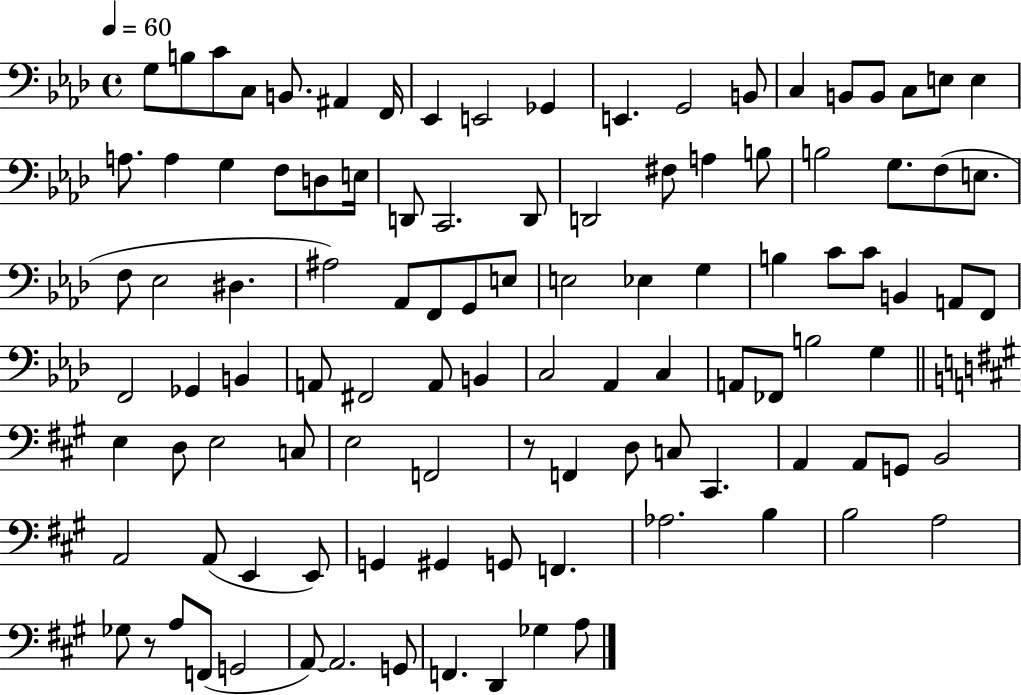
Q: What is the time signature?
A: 4/4